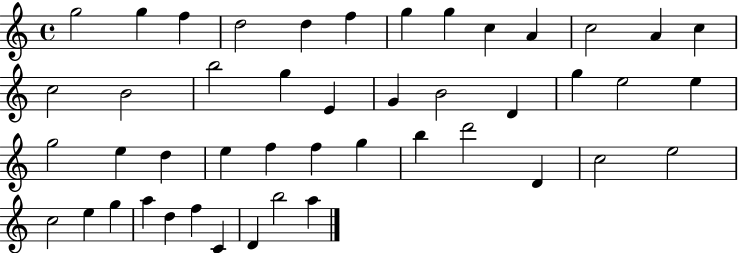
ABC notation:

X:1
T:
M:C
L:1/8
K:C
g4 g2 f2 | d4 d2 f2 | g2 g2 c2 A2 | c4 A2 c2 |
c4 B4 | b4 g2 E2 | G2 B4 D2 | g2 e4 e2 |
g4 e2 d2 | e2 f2 f2 g2 | b2 d'4 D2 | c4 e4 |
c4 e2 g2 | a2 d2 f2 C2 | D2 b4 a2 |]